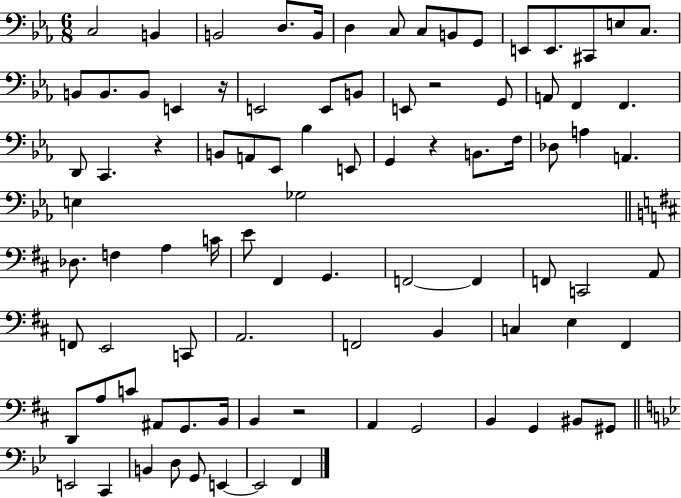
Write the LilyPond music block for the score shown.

{
  \clef bass
  \numericTimeSignature
  \time 6/8
  \key ees \major
  c2 b,4 | b,2 d8. b,16 | d4 c8 c8 b,8 g,8 | e,8 e,8. cis,8 e8 c8. | \break b,8 b,8. b,8 e,4 r16 | e,2 e,8 b,8 | e,8 r2 g,8 | a,8 f,4 f,4. | \break d,8 c,4. r4 | b,8 a,8 ees,8 bes4 e,8 | g,4 r4 b,8. f16 | des8 a4 a,4. | \break e4 ges2 | \bar "||" \break \key b \minor des8. f4 a4 c'16 | e'8 fis,4 g,4. | f,2~ f,4 | f,8 c,2 a,8 | \break f,8 e,2 c,8 | a,2. | f,2 b,4 | c4 e4 fis,4 | \break d,8 a8 c'8 ais,8 g,8. b,16 | b,4 r2 | a,4 g,2 | b,4 g,4 bis,8 gis,8 | \break \bar "||" \break \key bes \major e,2 c,4 | b,4 d8 g,8 e,4~ | e,2 f,4 | \bar "|."
}